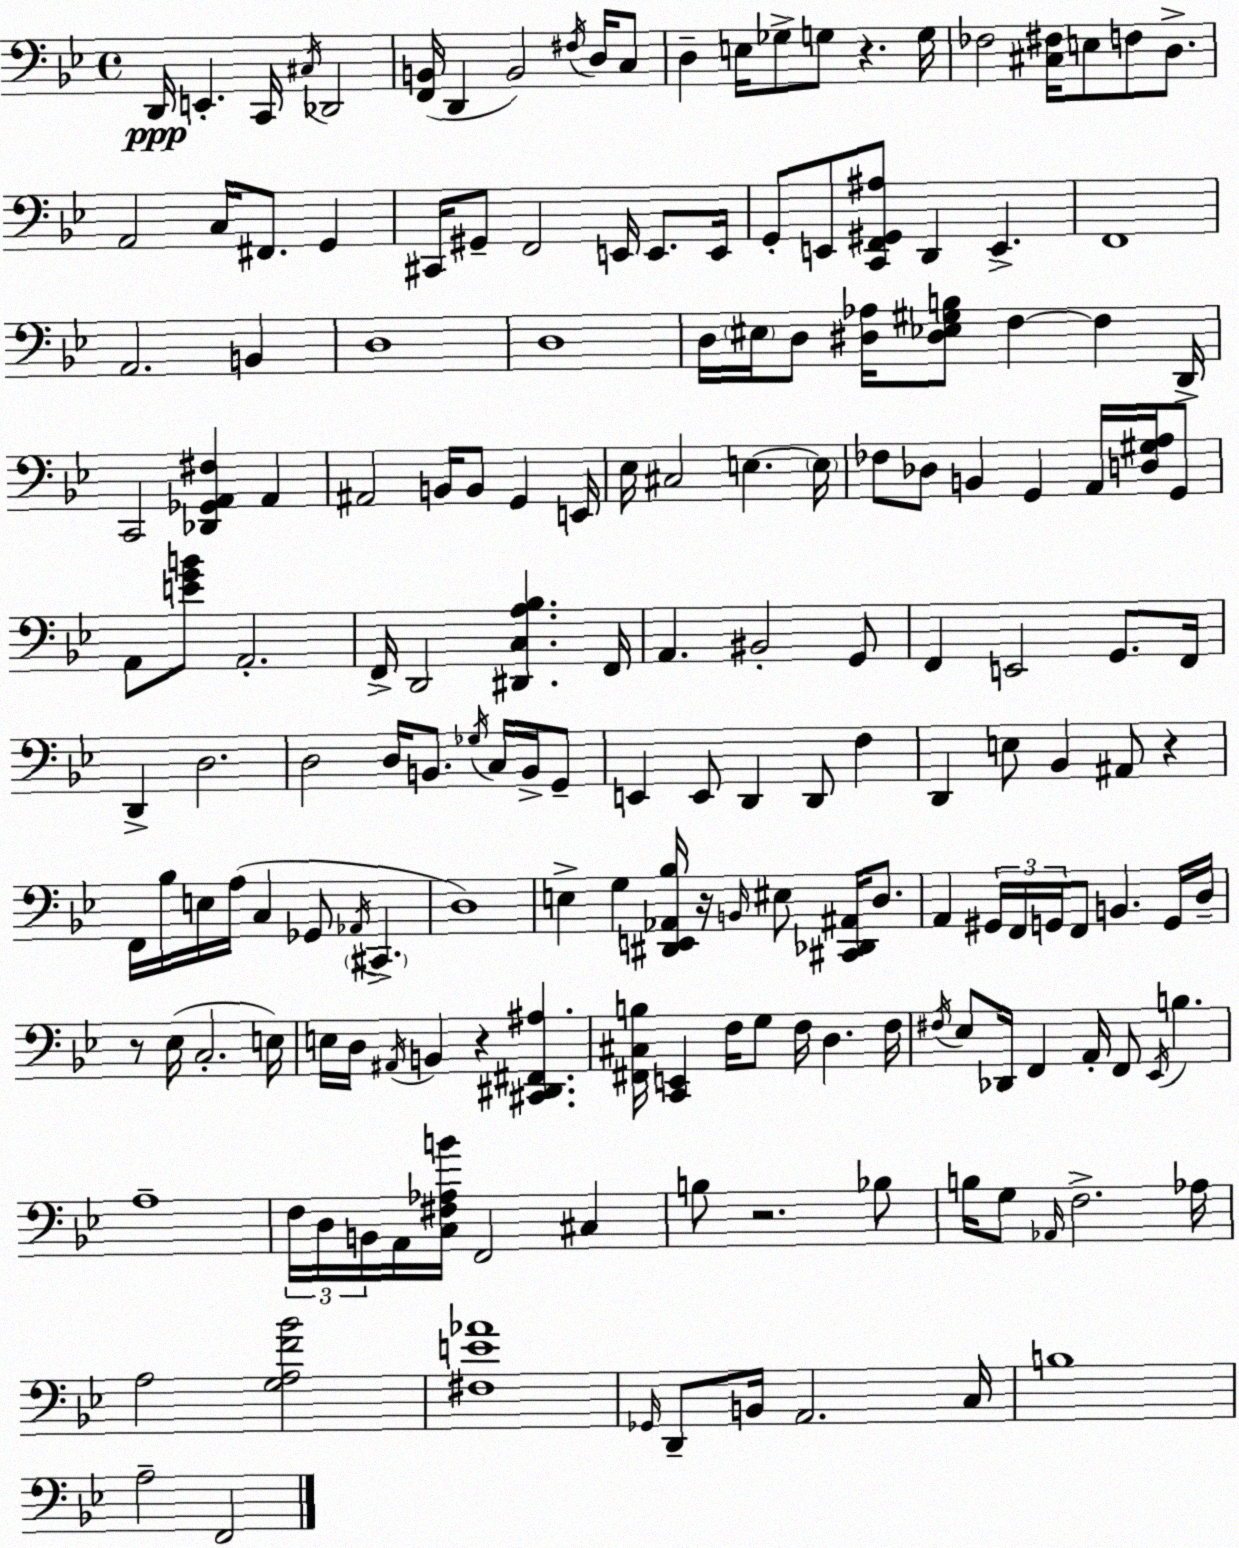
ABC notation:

X:1
T:
M:C
L:1/8
K:Bb clef=bass
!ppp!D,,/2 .=E,,3 C,,/2 {/^C,/2} _D,,4 | ([F,,=B,,]/2 D,,2 =B,,4) {/^F,/2} D,/2 C, | !tenuto!D,2 =E,/2 !accent!_G, =G, z3 =G,/2 | _F,4 [^C,^F,]/2 =E, =F, !accent!D,3/2 |
A,,4 C,/2 ^F,,3/2 G,,2 | ^C,,/2 !tenuto!^G,, F,,4 =E,,/2 =E,,3/2 =E,,/2 | .G,, =E,, [C,,F,,^G,,^A,] D,,2 !accent!=E,,3 | F,,8 |
A,,6 =B,,2 | D,8 | D,8 | D,/2 ^E,/2 D, [^D,_A,]/2 [^D,_E,^G,=B,] F,2- F,2 !accent!=D,,/2 |
C,,4 [_D,,_G,,A,,^F,]2 A,,2 | ^A,,4 =B,,/2 =B,, G,,2 =E,,/2 | E,/2 ^C,4 =E,3- =E,/2 | _F, _D, =B,,2 G,,2 A,,/2 [=D,^G,A,]/2 =G,, |
A,, [=EG=B] .A,,6 | !accent!F,,/2 D,,4 [^D,,C,A,B,]3 F,,/2 | A,,3 .^B,,4 G,, | F,,2 =E,,4 G,,3/2 F,,/2 |
!accent!D,,2 D,6 | D,4 D,/2 =B,,3/2 {/_G,/2} C,/2 !accent!=B,,/2 !tenuto!=G,, | =E,,2 =E,, D,,2 D,, F,2 | D,,2 =E, B,,2 ^A,, z2 |
F,,/2 B,/2 =E,/2 (A,/2 C,2 _G,, {/_A,,/2} !accent!^C,,3 | D,8) | !accent!=E,2 G,2 [^D,,=E,,_A,,B,]/2 z/2 {=B,,/2} ^E, [^C,,_D,,^A,,]/2 =D,3/2 | A,,2 (3^G,,/2 F,,/2 =G,,/2 F,, =B,,3 =G,,/2 !tenuto!D,/2 |
z (E,/2 .C,6 =E,/2) | =E,/2 D,/2 {/^A,,/2} =B,,2 z2 [^C,,^D,,^F,,^A,]3 | [^F,,^C,=B,]/2 [=C,,=E,,]2 =F,/2 G, =F,/2 D,3 =F,/2 | {/^F,/2} E, _D,,/2 =F,,2 .A,,/2 =F,, {/E,,/2} =B,3 |
!tenuto!A,8 | (3F,/2 D,/2 =B,,/2 A,,/2 [C,^F,_A,=B]/2 =F,,4 ^C,2 | =B, z6 _B, | =B,/2 G, {_A,,/2} !accent!F,6 _A,/2 |
A,4 [G,A,FB]4 | [^F,=E_A]8 | {_G,,/2} !tenuto!D,, =B,,/2 A,,6 C,/2 | =B,8 |
!tenuto!A,4 F,,4 |]